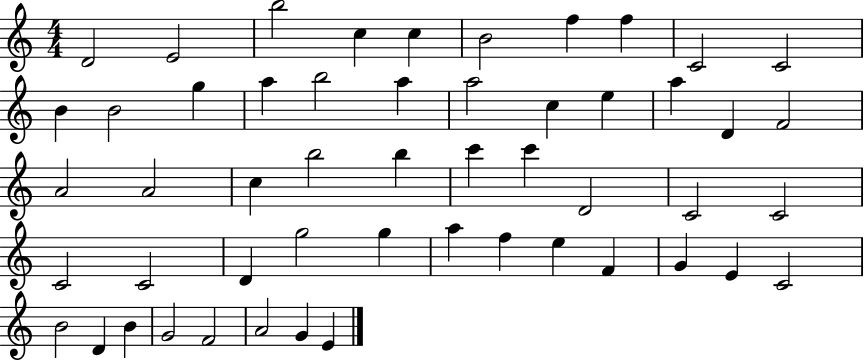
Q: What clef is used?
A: treble